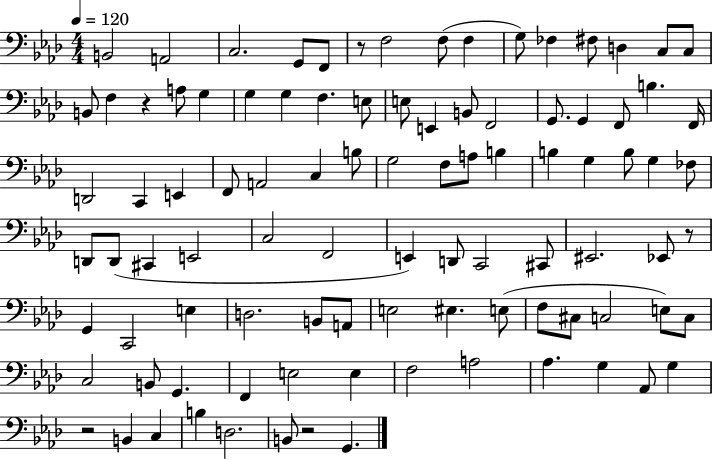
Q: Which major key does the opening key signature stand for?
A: Ab major